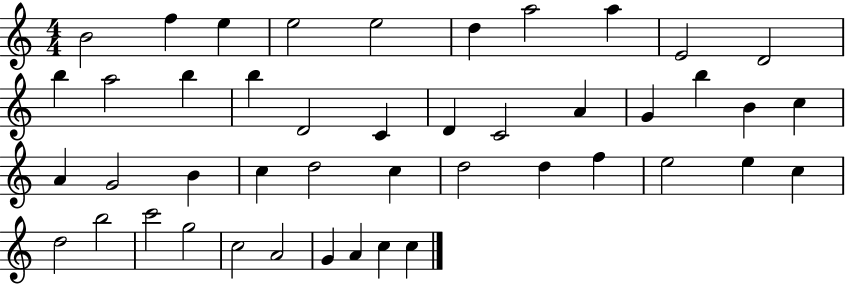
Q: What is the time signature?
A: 4/4